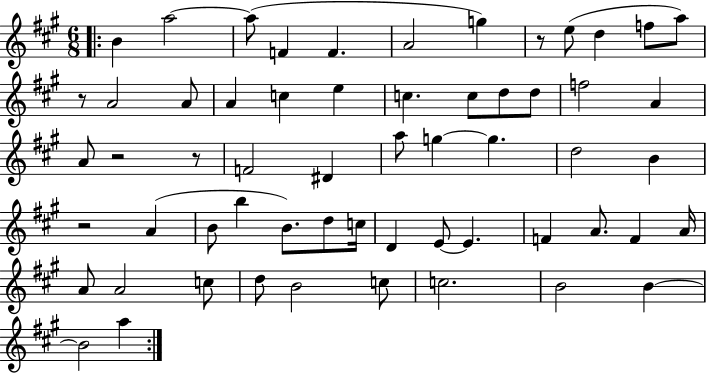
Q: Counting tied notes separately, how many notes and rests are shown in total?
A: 59